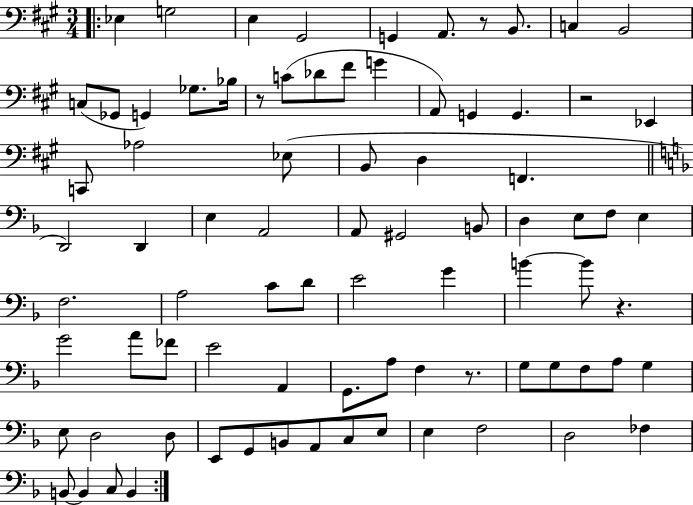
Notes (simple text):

Eb3/q G3/h E3/q G#2/h G2/q A2/e. R/e B2/e. C3/q B2/h C3/e Gb2/e G2/q Gb3/e. Bb3/s R/e C4/e Db4/e F#4/e G4/q A2/e G2/q G2/q. R/h Eb2/q C2/e Ab3/h Eb3/e B2/e D3/q F2/q. D2/h D2/q E3/q A2/h A2/e G#2/h B2/e D3/q E3/e F3/e E3/q F3/h. A3/h C4/e D4/e E4/h G4/q B4/q B4/e R/q. G4/h A4/e Fb4/e E4/h A2/q G2/e. A3/e F3/q R/e. G3/e G3/e F3/e A3/e G3/q E3/e D3/h D3/e E2/e G2/e B2/e A2/e C3/e E3/e E3/q F3/h D3/h Fb3/q B2/e B2/q C3/e B2/q